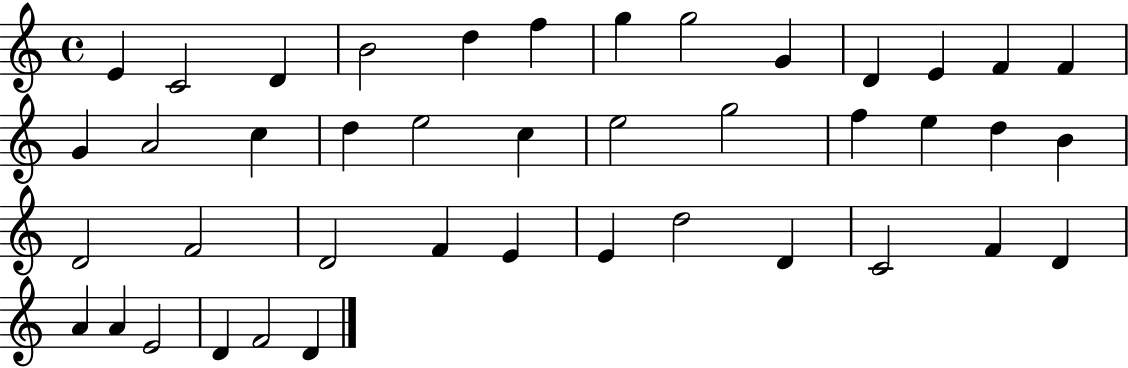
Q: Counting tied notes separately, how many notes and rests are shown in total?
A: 42